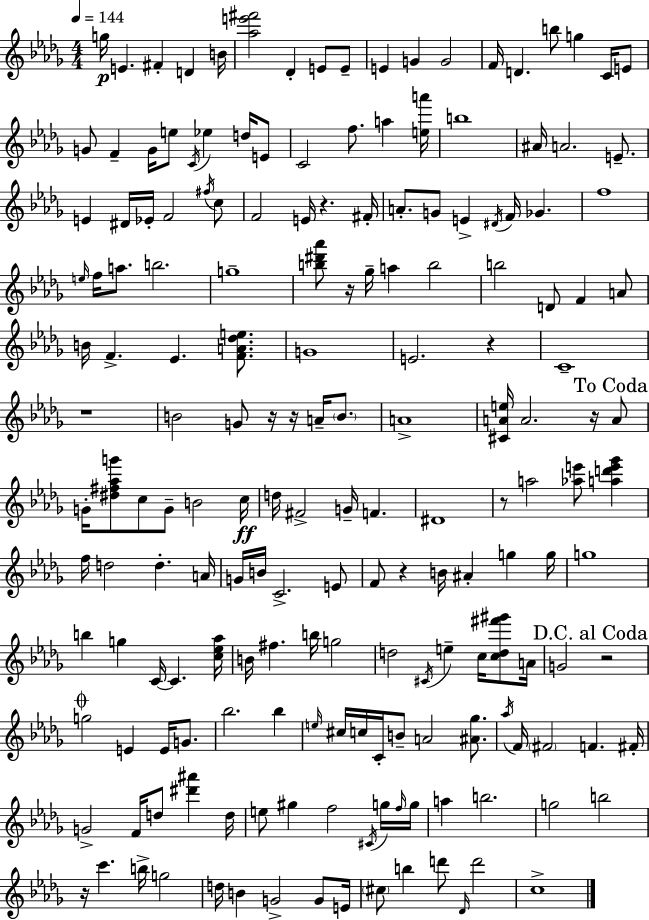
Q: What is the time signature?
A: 4/4